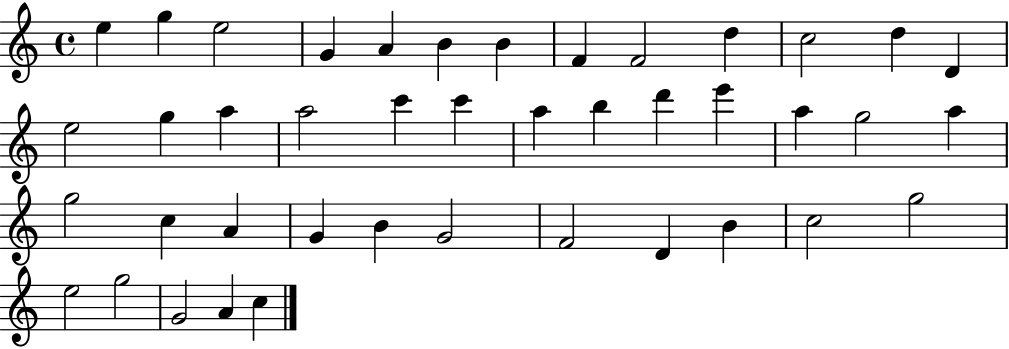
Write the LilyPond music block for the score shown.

{
  \clef treble
  \time 4/4
  \defaultTimeSignature
  \key c \major
  e''4 g''4 e''2 | g'4 a'4 b'4 b'4 | f'4 f'2 d''4 | c''2 d''4 d'4 | \break e''2 g''4 a''4 | a''2 c'''4 c'''4 | a''4 b''4 d'''4 e'''4 | a''4 g''2 a''4 | \break g''2 c''4 a'4 | g'4 b'4 g'2 | f'2 d'4 b'4 | c''2 g''2 | \break e''2 g''2 | g'2 a'4 c''4 | \bar "|."
}